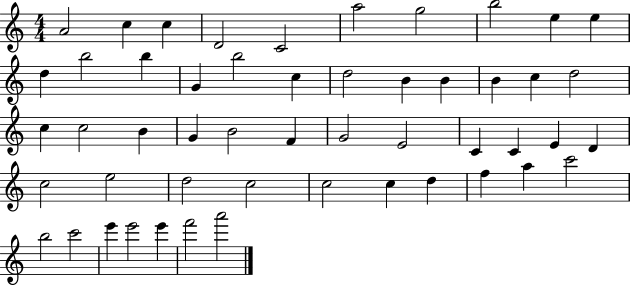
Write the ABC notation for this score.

X:1
T:
M:4/4
L:1/8
K:C
A4 c2 c2 | D4 C4 | a4 g4 | b4 e2 e2 |
d2 b4 b2 | G2 b4 c2 | d4 B2 B2 | B2 c2 d4 |
c2 c4 B2 | G2 B4 F2 | G4 E4 | C2 C2 E2 D2 |
c4 e4 | d4 c4 | c4 c2 d2 | f2 a2 c'4 |
b4 c'4 | e'2 e'4 e'2 | f'4 a'4 |]